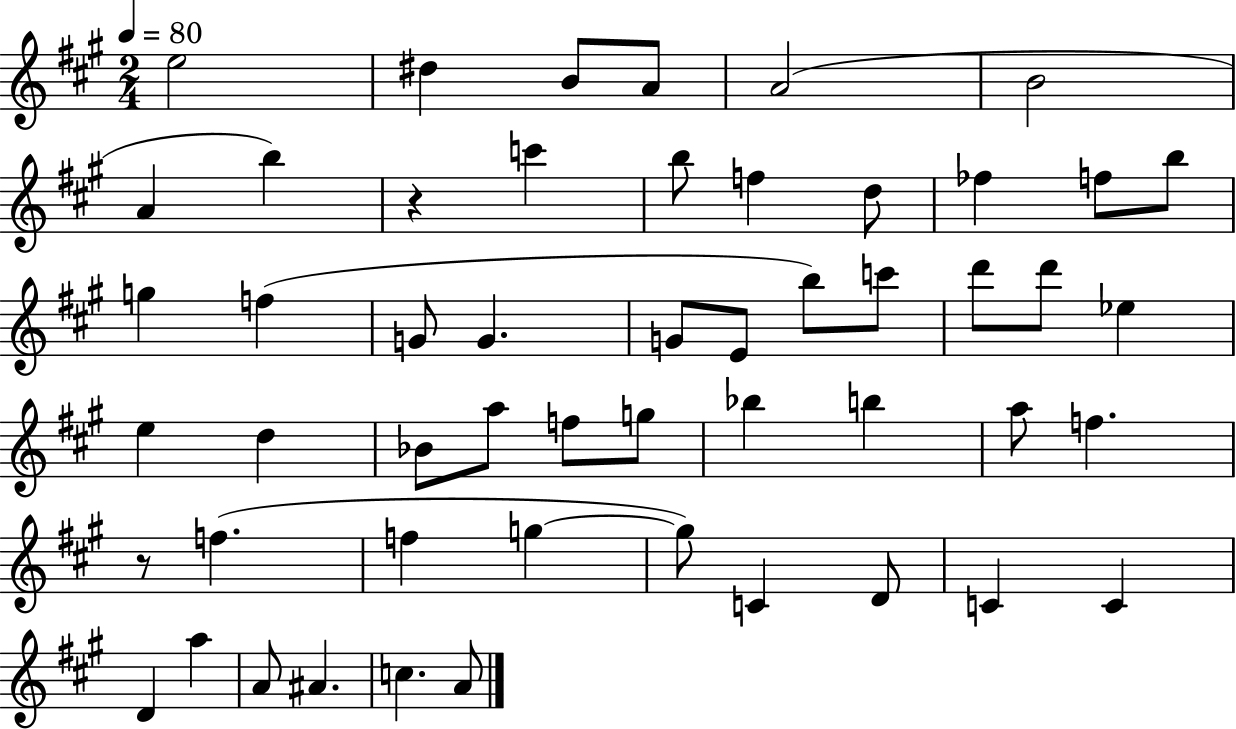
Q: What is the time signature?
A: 2/4